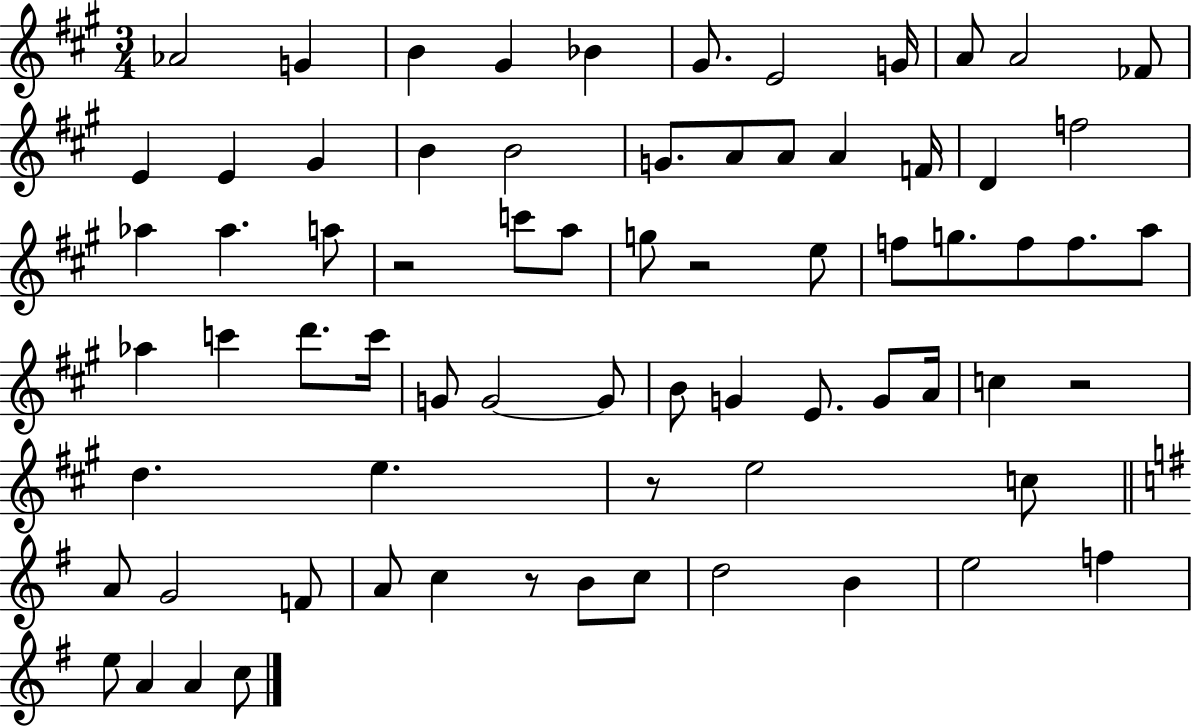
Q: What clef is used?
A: treble